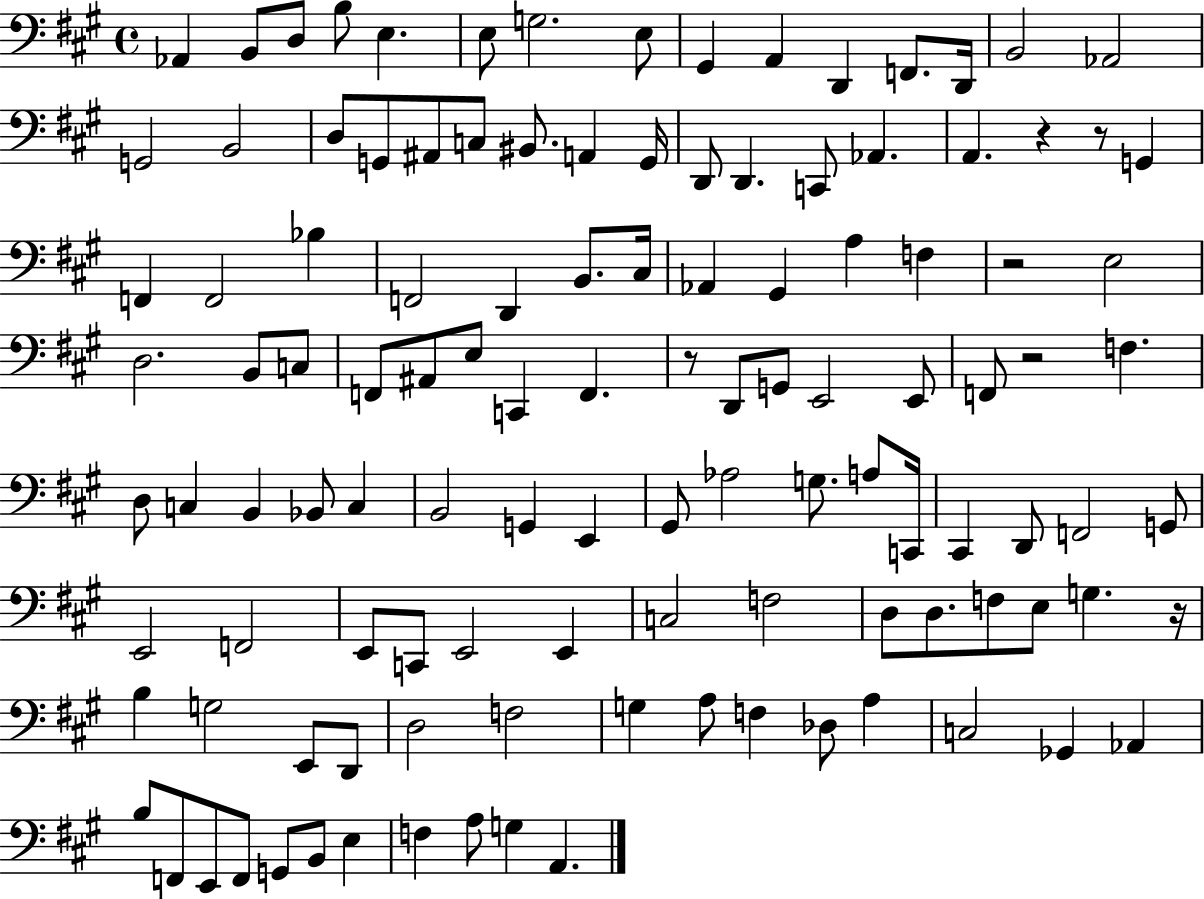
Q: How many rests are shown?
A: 6